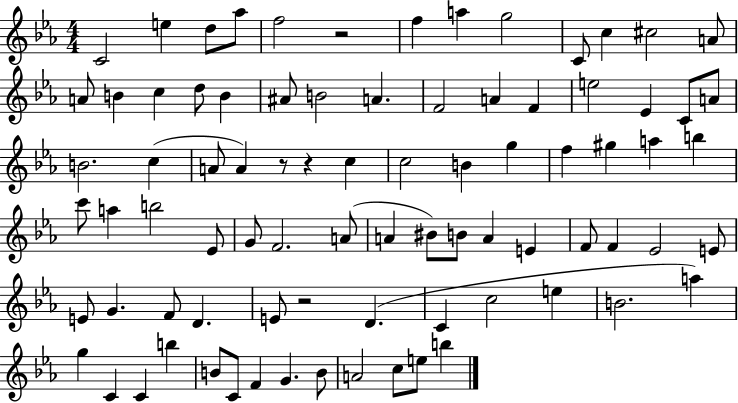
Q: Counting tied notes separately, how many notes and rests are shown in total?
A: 83